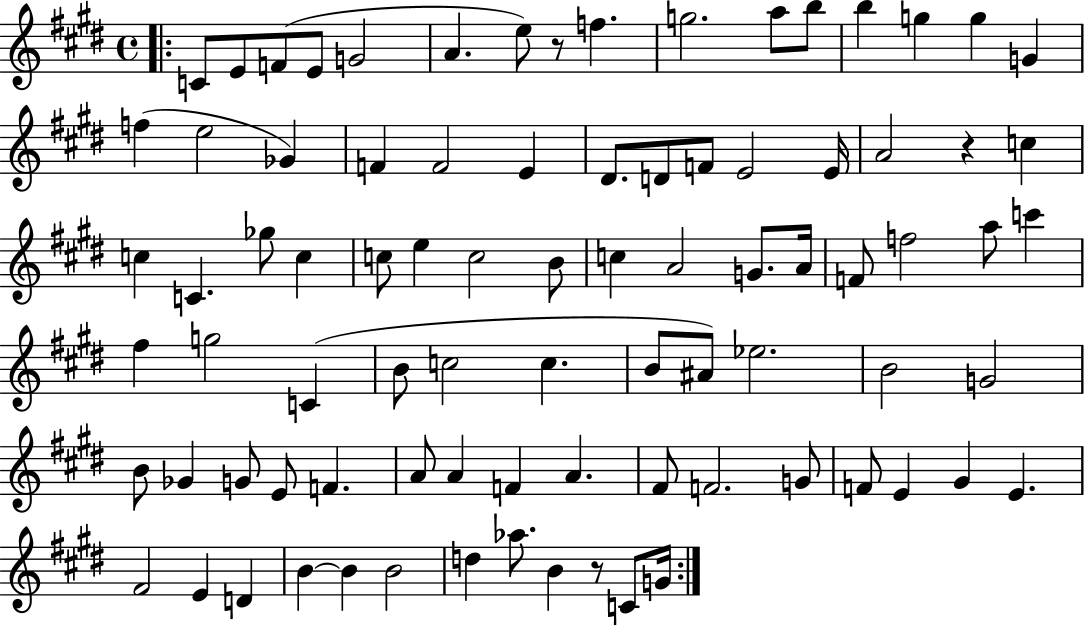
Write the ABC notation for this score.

X:1
T:
M:C
L:1/8
K:E
|: =C E (=F E =G4 | A3 e) z =f3 | =g6 a b | b2 =g2 =g2 =G2 |
(=f2 e4 _G2) | =F2 =F4 E2 | D3/2 =D =F E4 E/2 | A4 z2 =c2 |
=c2 =C3 _g =c2 | =c e2 =c4 B | =c2 A4 =G3/2 A/2 | =F =f4 a =c'2 |
f2 =g4 (=C2 | B =c4 =c3 | B ^A) _e6 | B4 =G4 |
B _G2 =G E =F3 | A A2 =F2 A3 | F =F6 =G | =F E2 G2 E3 |
F4 E2 =D2 | B2- B2 B4 | =d2 _a3/2 B2 z =C =G/2 :|